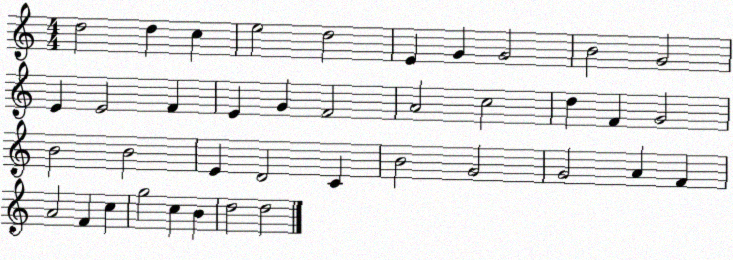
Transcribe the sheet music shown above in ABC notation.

X:1
T:
M:4/4
L:1/8
K:C
d4 d2 c2 | e4 d4 | E2 G2 G4 | B4 G4 |
E2 E4 F2 | E2 G2 F4 | A4 c4 | d2 F2 G4 |
B4 B4 | E2 D4 C2 | B4 G4 | G4 A2 F2 |
A4 F2 c2 | g4 c2 B2 | d4 d4 |]